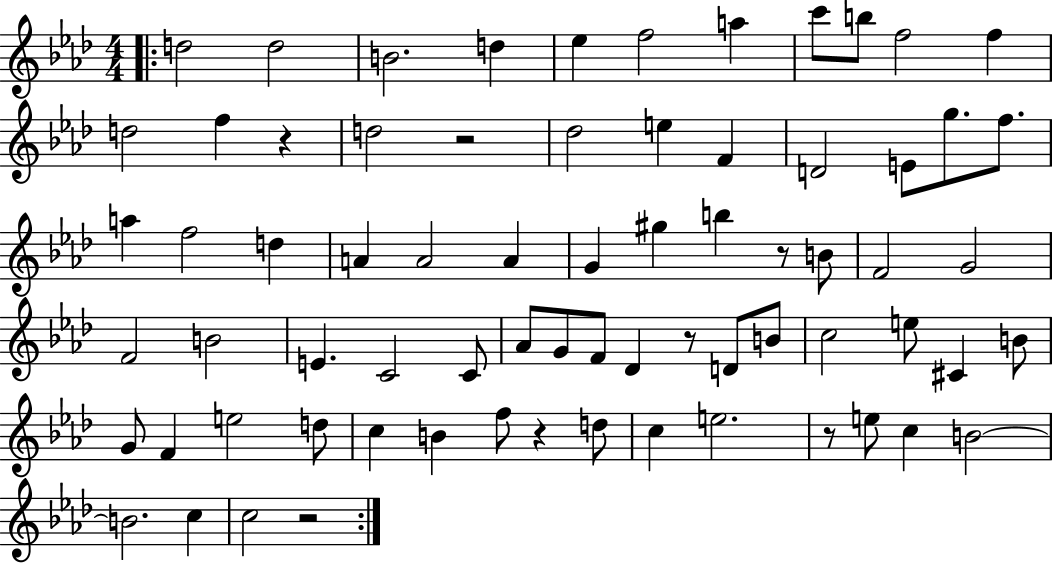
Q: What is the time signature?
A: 4/4